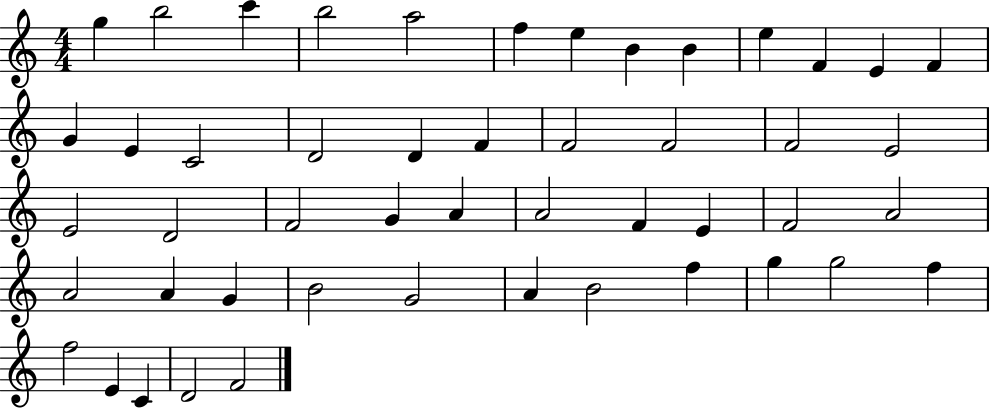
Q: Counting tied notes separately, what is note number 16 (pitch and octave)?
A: C4